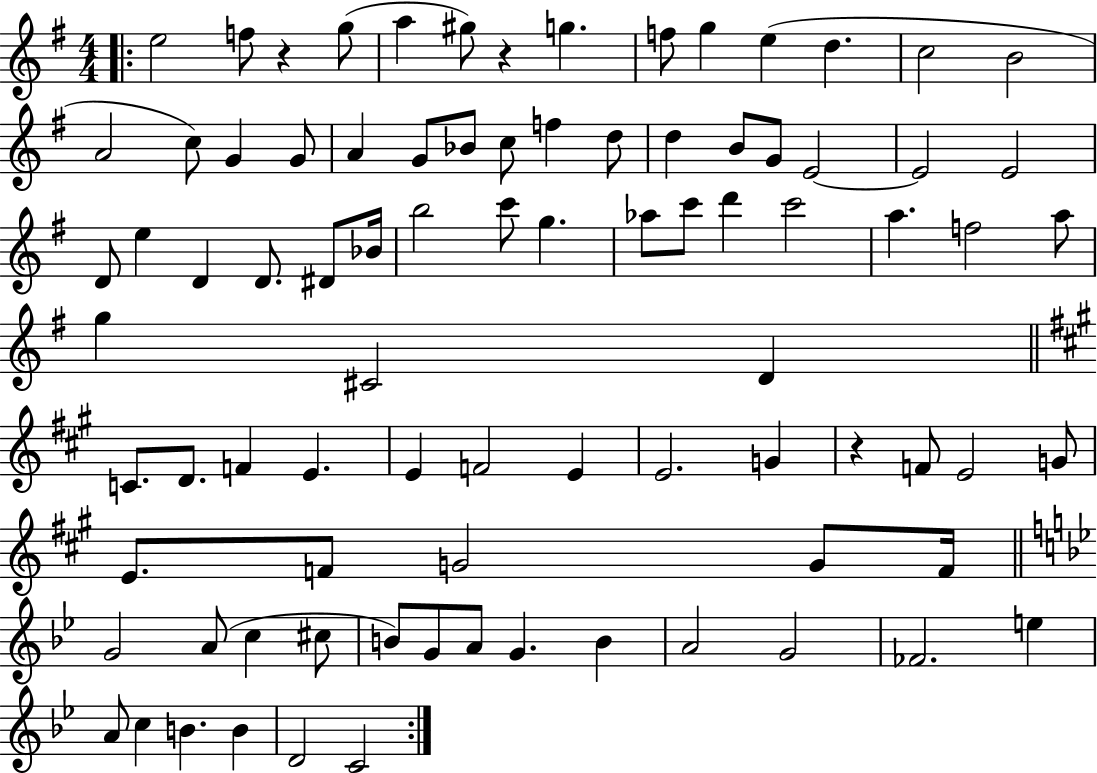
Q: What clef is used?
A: treble